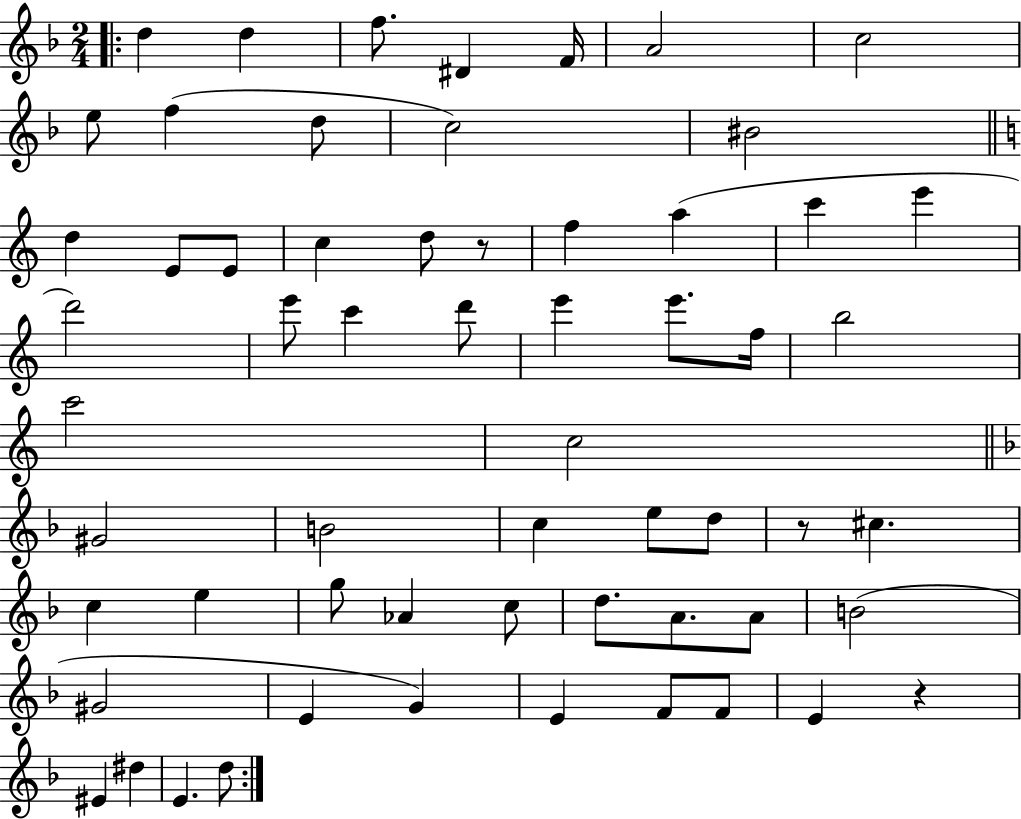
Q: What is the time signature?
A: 2/4